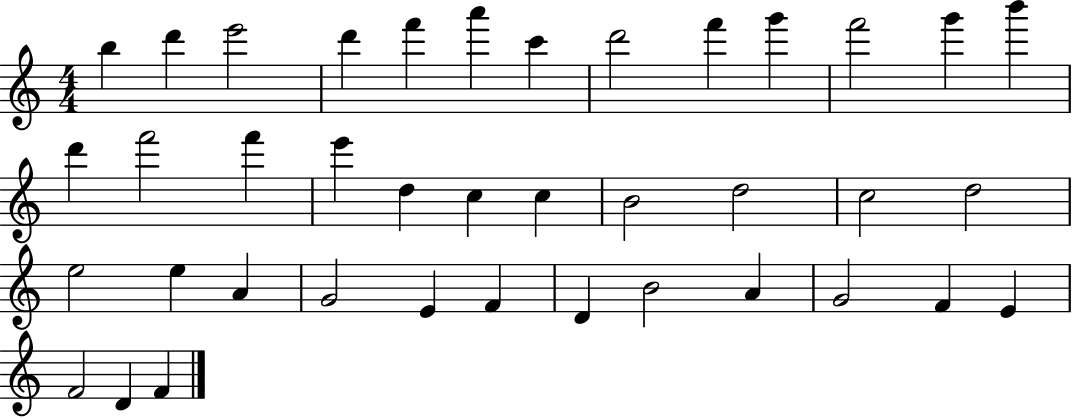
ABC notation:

X:1
T:
M:4/4
L:1/8
K:C
b2 d'2 e'4 | d'2 f'2 a'2 c'2 | d'4 f'2 g'2 | f'4 g'2 b'2 |
d'2 f'4 f'2 | e'2 d2 c2 c2 | B4 d4 | c4 d4 |
e4 e2 A2 | G4 E2 F2 | D2 B4 A2 | G4 F2 E2 |
F4 D2 F2 |]